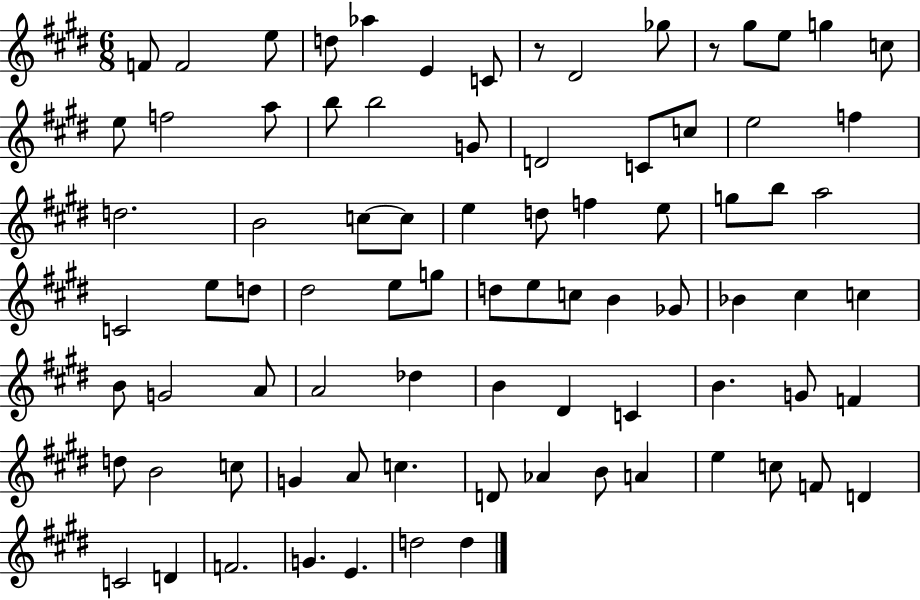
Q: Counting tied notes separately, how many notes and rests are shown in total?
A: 83